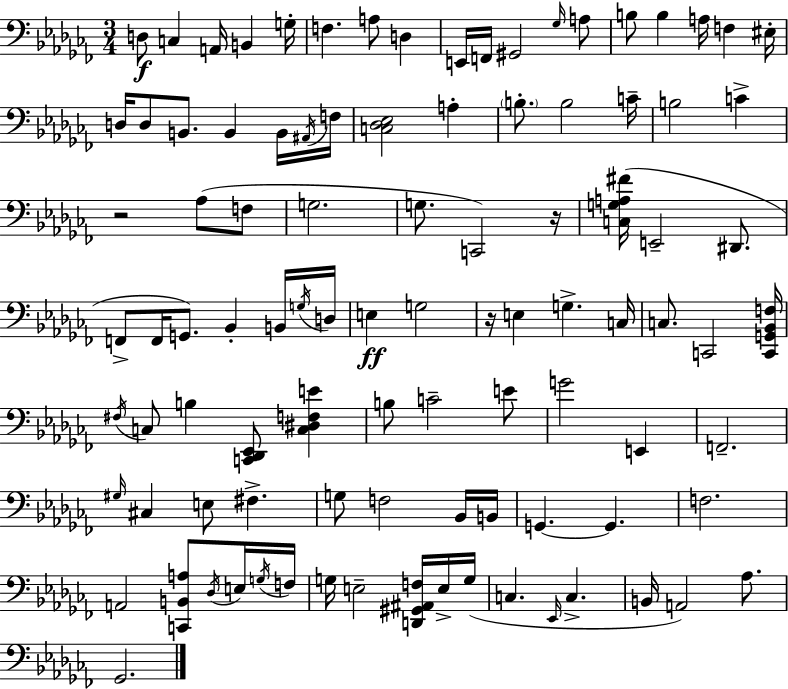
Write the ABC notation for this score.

X:1
T:
M:3/4
L:1/8
K:Abm clef=bass
!f!=D, =C,2 =A,,/2 =B,,2 .=G,/2 | =F,3 =A, =D,2 | =E,,/2 =F,,/2 ^G,,4 {_G,/2} =A, | =B, =B,2 =A,/2 =F,2 .^E,/2 |
=D,/2 =D, =B,,3/2 =B,,2 =B,,/2 {/^A,,/2} =F,/2 | [=C,D,E,]4 .=A,2 | .=B,3/2 =B,4 !tenuto!=C/2 | =B,4 !accent!=C2 |
z4 (A, =F, | =G,6 | =G,3/2 =C,,4) z/2 | ([=C,=G,=A,^F]/2 !tenuto!=E,,4 ^D,,3/2 |
!accent!=F,, =F,,/2 =G,,3/2) .B,,2 =B,,/2 {/=G,/2} =D,/2 | !ff!=E,2 =G,4 | z/2 =E,2 !accent!=G,3 =C,/2 | =C,3/2 =C,,4 [=C,,=G,,B,,=F,]/2 |
{/^F,/2} =C, =B,2 [=C,,D,,E,,] [=C,^D,=F,=E]2 | =B, !tenuto!=C4 =E | =G4 =E,,2 | !tenuto!=F,,6 |
{^G,/2} ^C,2 =E, !accent!^F,3 | =G, =F,4 B,,/2 =B,,/2 | =G,,3- =G,,3 | =F,6 |
=A,,4 [=C,,=B,,=A,] {/D,/2} =E,/2 {/=G,/2} =F,/2 | =G,/2 !tenuto!=E,4 [=D,,^G,,^A,,=F,]/2 !accent!=E,/2 (=G,/2 | =C,3 {E,,/2} !accent!=C,3 | =B,,/2 =A,,4) _A,3/2 |
G,,6 |]